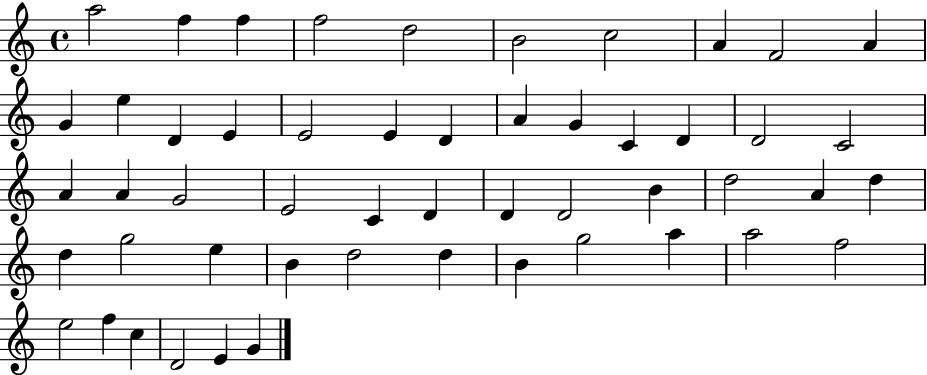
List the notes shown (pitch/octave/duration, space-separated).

A5/h F5/q F5/q F5/h D5/h B4/h C5/h A4/q F4/h A4/q G4/q E5/q D4/q E4/q E4/h E4/q D4/q A4/q G4/q C4/q D4/q D4/h C4/h A4/q A4/q G4/h E4/h C4/q D4/q D4/q D4/h B4/q D5/h A4/q D5/q D5/q G5/h E5/q B4/q D5/h D5/q B4/q G5/h A5/q A5/h F5/h E5/h F5/q C5/q D4/h E4/q G4/q